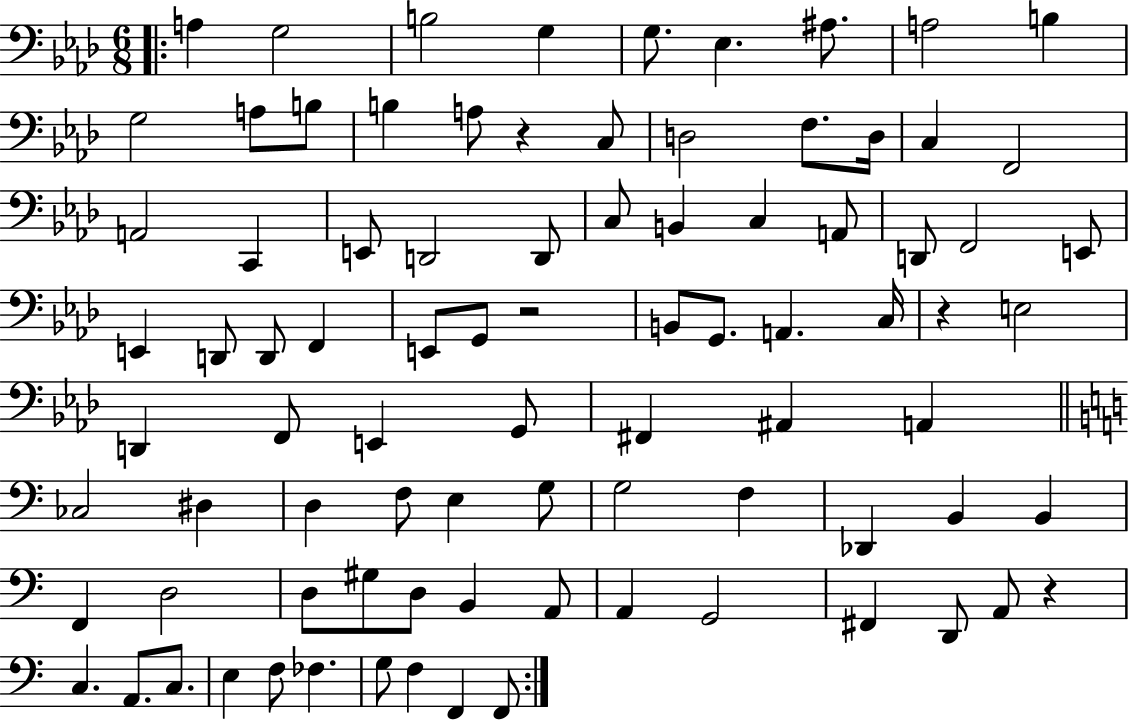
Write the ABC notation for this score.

X:1
T:
M:6/8
L:1/8
K:Ab clef=bass
|: =A,2 G,4 | =B,4 G,2 | G,3/2 E,3 ^A,3/2 | =A,4 =B,2 |
G,4 =A, =B, | =B,2 =A, z2 C, | =D,4 F,3/2 =D,/2 | C,2 F,,4 |
=A,,4 C,,2 | =E,, =D,,4 =D,, | C, =B,,2 C,2 =A,, | =D,, F,,4 =E,, |
=E,,2 =D,, =D,, F,,2 | =E,, G,, z4 | =B,, G,,3/2 =A,,3 C,/2 | z2 =E,4 |
=D,,2 F,, =E,,2 G,, | ^F,,2 ^A,,2 =A,,2 ||
K:C clef=bass
_C,4 ^D,2 | D,2 F, E,2 G, | G,4 F,2 | _D,,2 B,,2 B,,2 |
F,,2 D,4 | D, ^G, D, B,,2 A,, | A,,2 G,,4 | ^F,,2 D,, A,, z2 |
C,3 A,,3/2 C,3/2 | E,2 F, _F,3 | G, F,2 F,,2 F,, :|